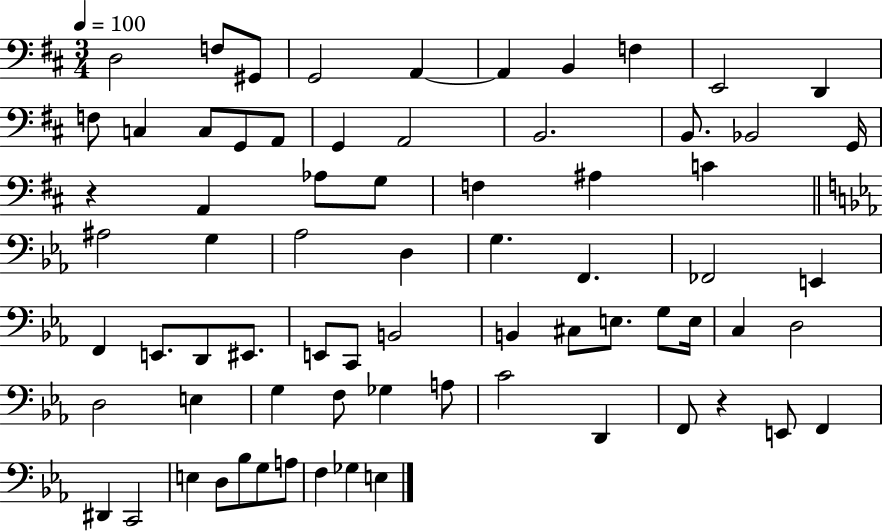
X:1
T:
M:3/4
L:1/8
Q:1/4=100
K:D clef=bass
D,4 =F, ^G,, | G,,4 A,,2- | A,,2 B,,2 =F,2 | E,,4 D,,2 |
=F, =C,2 =C, G,, A,, | G,,2 A,,4 | B,,6 | B,,3/2 _B,,4 G,,/2 |
z2 A,,2 _A, G, | =F,2 ^A,2 =C2 ||
K:Eb clef=bass
^A,4 G,2 | A,4 D,2 | G,3 F,,3 | _F,,4 =E,,2 |
F,,2 =E,,3/2 D,, ^E,,3/2 | =E,, C,, =B,,4 | =B,,2 ^C, =E,3/2 G, =E,/2 | C,2 D,4 |
D,4 =E,2 | G,2 F, _G,2 =A, | C4 D,,2 | F,, z2 =E,, F,,2 |
^D,,2 C,,4 | =E,2 D, B, G, =A, | F,2 _G,2 =E,2 |]